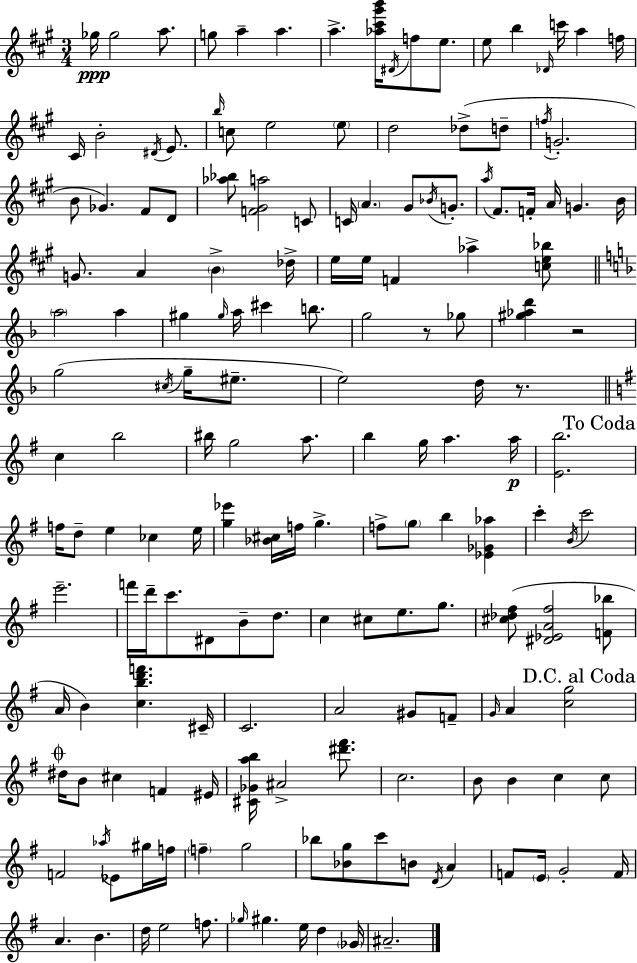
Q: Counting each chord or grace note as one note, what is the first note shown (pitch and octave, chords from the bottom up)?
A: Gb5